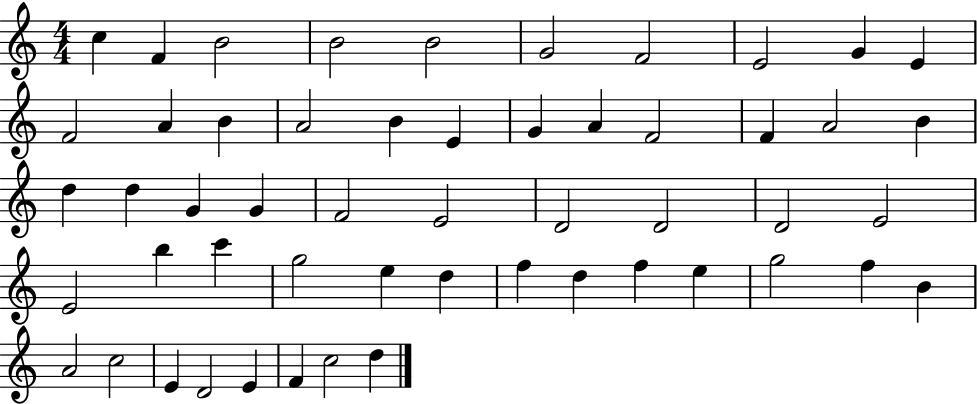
{
  \clef treble
  \numericTimeSignature
  \time 4/4
  \key c \major
  c''4 f'4 b'2 | b'2 b'2 | g'2 f'2 | e'2 g'4 e'4 | \break f'2 a'4 b'4 | a'2 b'4 e'4 | g'4 a'4 f'2 | f'4 a'2 b'4 | \break d''4 d''4 g'4 g'4 | f'2 e'2 | d'2 d'2 | d'2 e'2 | \break e'2 b''4 c'''4 | g''2 e''4 d''4 | f''4 d''4 f''4 e''4 | g''2 f''4 b'4 | \break a'2 c''2 | e'4 d'2 e'4 | f'4 c''2 d''4 | \bar "|."
}